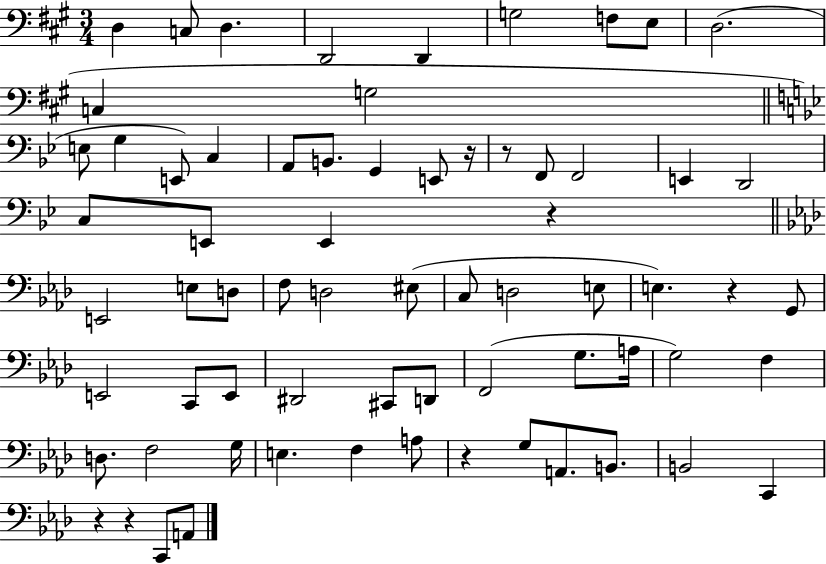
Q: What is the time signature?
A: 3/4